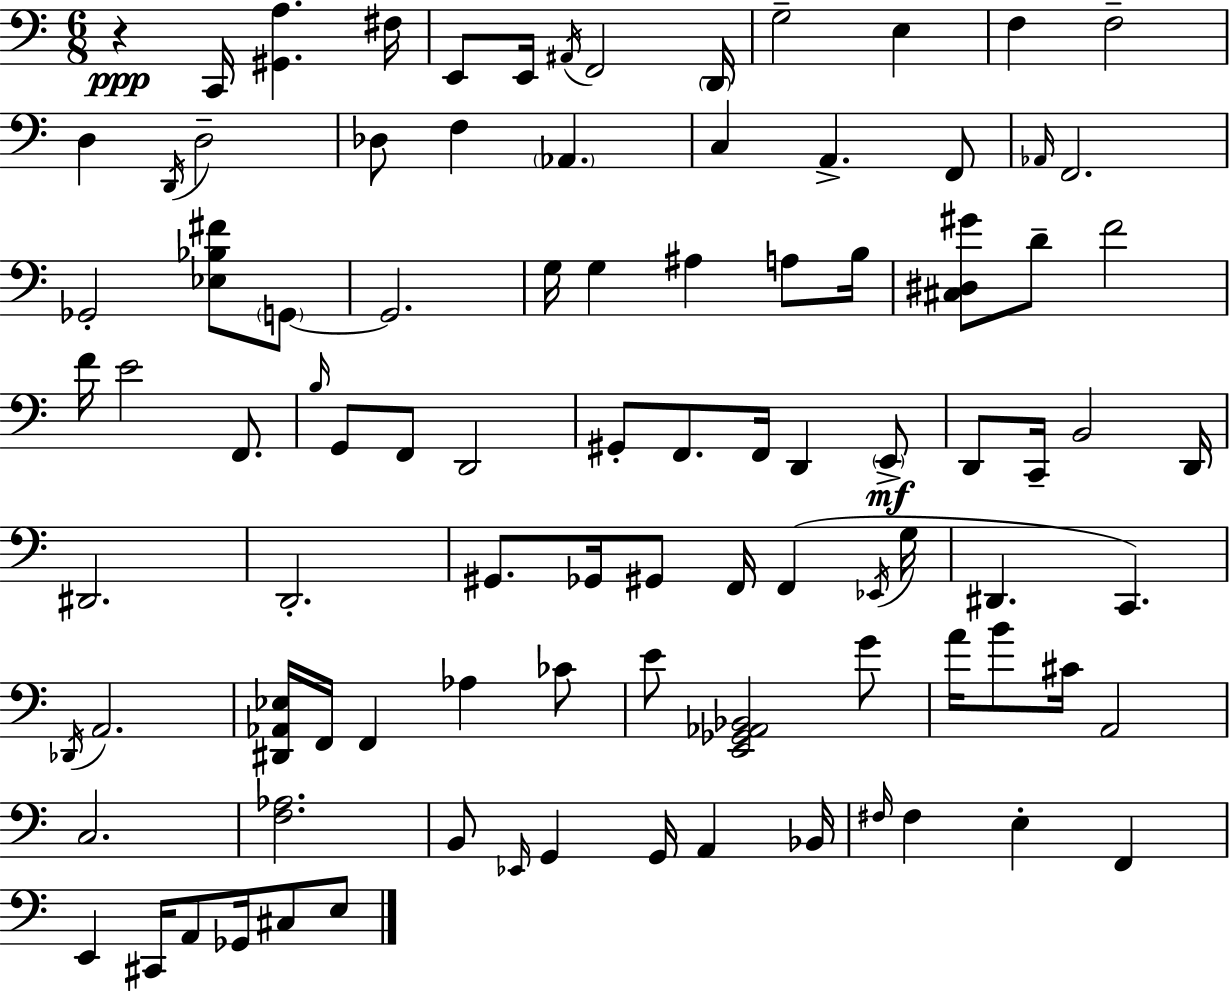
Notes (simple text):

R/q C2/s [G#2,A3]/q. F#3/s E2/e E2/s {A#2/s} F2/h D2/s G3/h E3/q F3/q F3/h D3/q {D2/s} D3/h Db3/e F3/q Ab2/q. C3/q A2/q. F2/e {Ab2/s} F2/h. Gb2/h [Eb3,Bb3,F#4]/e G2/e G2/h. G3/s G3/q A#3/q A3/e B3/s [C#3,D#3,G#4]/e D4/e F4/h F4/s E4/h F2/e. {B3/s} G2/e F2/e D2/h G#2/e F2/e. F2/s D2/q E2/e D2/e C2/s B2/h D2/s D#2/h. D2/h. G#2/e. Gb2/s G#2/e F2/s F2/q {Eb2/s} G3/s D#2/q. C2/q. {Db2/s} A2/h. [D#2,Ab2,Eb3]/s F2/s F2/q Ab3/q Cb4/e E4/e [E2,Gb2,Ab2,Bb2]/h G4/e A4/s B4/e C#4/s A2/h C3/h. [F3,Ab3]/h. B2/e {Eb2/s} G2/q G2/s A2/q Bb2/s {F#3/s} F#3/q E3/q F2/q E2/q C#2/s A2/e Gb2/s C#3/e E3/e